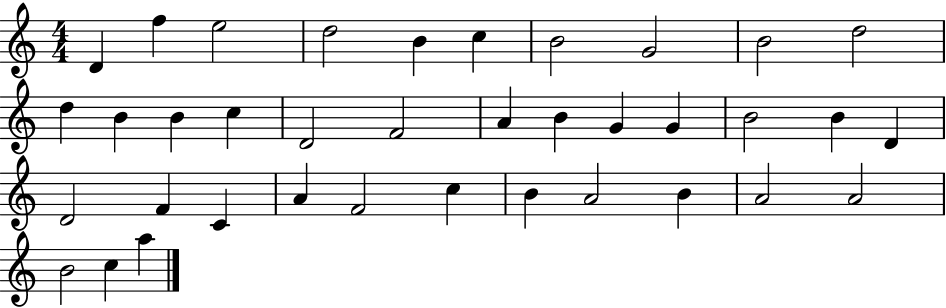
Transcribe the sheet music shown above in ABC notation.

X:1
T:
M:4/4
L:1/8
K:C
D2 f2 e4 | d4 B2 c2 | B4 G4 | B4 d4 |
d2 B2 B2 c2 | D4 F4 | A2 B2 G2 G2 | B4 B2 D2 |
D4 F2 C2 | A2 F4 c2 | B2 A4 B2 | A4 A4 |
B4 c2 a2 |]